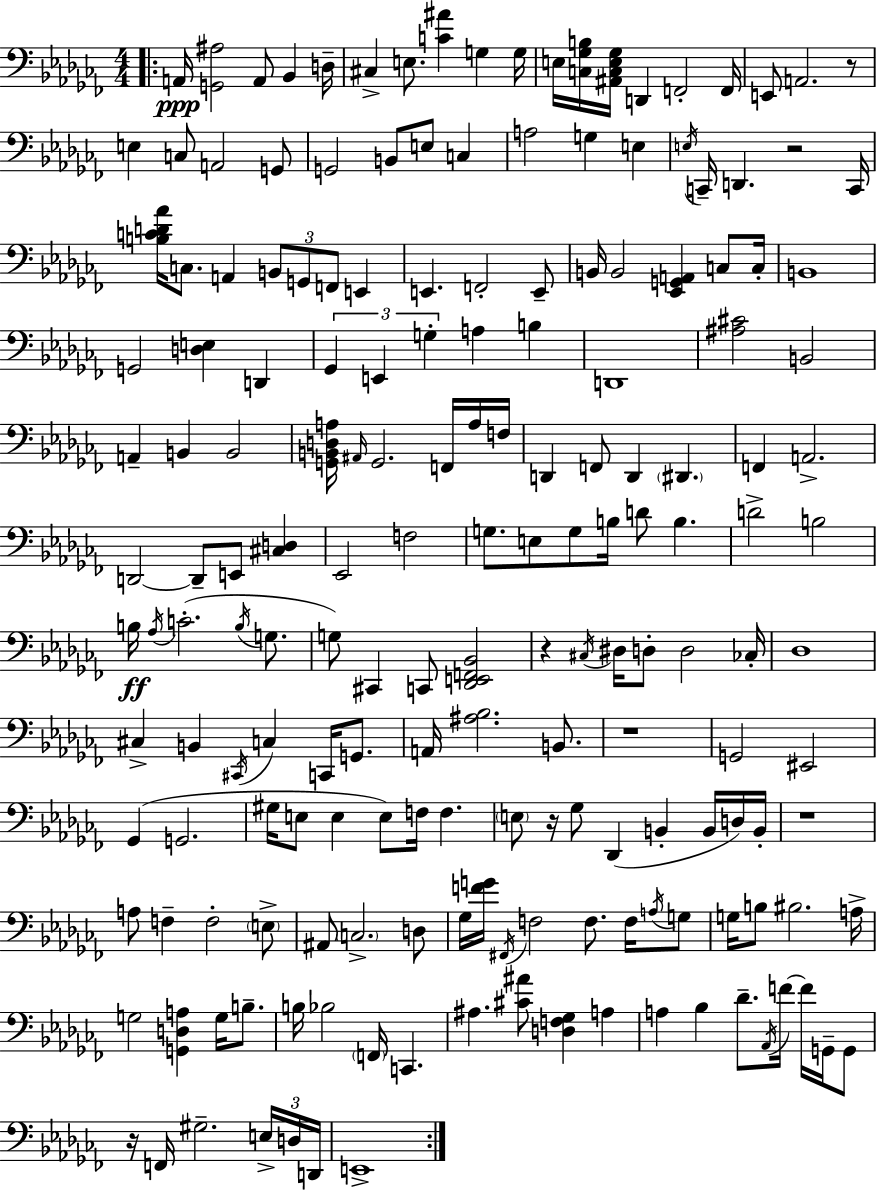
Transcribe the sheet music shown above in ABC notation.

X:1
T:
M:4/4
L:1/8
K:Abm clef=bass
|: !ppp!=A,,/2 [=G,,^A,]4 =A,, B,,2 !tenuto!=D,/2 | !accent!^C,2 =E,3/2 [=C^A]2 =G,2 =G,/2 | =E,/2 [=C,G,=B,]/2 [^A,,=C,=E,G,]/2 =D,,2 .=F,,4 =F,,/2 | =E,, =A,,6 z |
=E,2 =C, =A,,4 =G,, | =G,,4 =B,, =E, =C,2 | =A,4 =G,2 =E,2 | {/=E,/2} !tenuto!=C,,/2 =D,,3 z4 =C,,/2 |
[=B,=C=DA]/2 =C,3/2 =A,,2 (3=B,, =G,, =F,, =E,,2 | =E,,3 .=F,,4 !tenuto!=E,, | =B,,/2 =B,,4 [E,,=G,,=A,,]2 =C, .=C,/2 | =B,,8 |
=G,,4 [=D,=E,]2 =D,,2 | (3G,,2 =E,,2 .=G,2 =A,2 =B,2 | =D,,8 | [^A,^C]4 =B,,4 |
!tenuto!=A,,2 =B,,2 =B,,4 | [=G,,=B,,=D,=A,]/2 {^A,,/2} =G,,6 =F,,/2 =A,/2 =F,/2 | =D,,2 =F,, =D,,2 ^D,,3 | =F,,2 !accent!=A,,6 |
=D,,4- !tenuto!=D,, =E,, [^C,=D,]2 | E,,4 =F,4 | =G,3/2 =E, =G, =B,/2 =D =B,3 | !accent!=D4 =B,4 |
!ff!=B,/2 {/A,/2} (.=C6 {/=B,/2} =G,3/2 | =G,) ^C,,2 =C,, [D,,=E,,=F,,B,,]4 | z2 {/^C,/2} ^D,/2 .=D, =D,4 ._C,/2 | D,8 |
!accent!^C,2 =B,,2 {/^C,,/2} =C,2 =C,,/2 =G,,3/2 | =A,,/2 [^A,B,]6 =B,,3/2 | z8 | =G,,4 ^E,,4 |
(G,,2 =G,,6 | ^G,/2 =E, =E,2 =E,) =F,/2 =F,3 | =E, z/2 G, (D,,2 .=B,,2 =B,,/2 =D,/2) .=B,,/2 | z8 |
=A, !tenuto!=F,2 .=F,4 !accent!=E, | ^A,, !accent!=C,6 =D, | G,/2 [=F=G]/2 {/^F,,/2} =F,4 =F,3/2 =F,/2 {/=A,/2} =G, | =G,/2 =B, ^B,6 !accent!=A,/2 |
=G,4 [=G,,=D,=A,]2 =G,/2 !tenuto!=B,3/2 | =B,/2 _B,4 =F,,/2 =C,,3 | ^A,3 [^C^A] [=D,=F,G,]2 =A,2 | =A,2 B,2 !tenuto!D3/2 {/_A,,/2} =F/2- =F/2 !tenuto!=G,,/2 =G,, |
z/2 =F,,/2 !tenuto!^G,6 (3!accent!=E,/2 =D,/2 =D,,/2 | !accent!=E,,8 :|